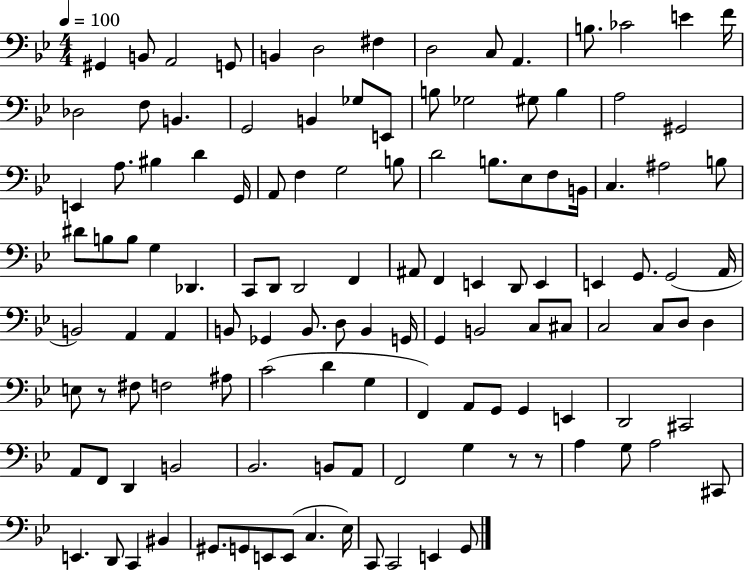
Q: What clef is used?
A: bass